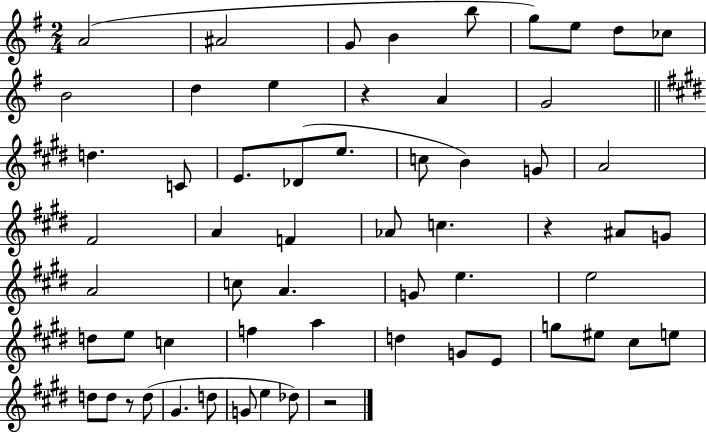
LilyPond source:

{
  \clef treble
  \numericTimeSignature
  \time 2/4
  \key g \major
  a'2( | ais'2 | g'8 b'4 b''8 | g''8) e''8 d''8 ces''8 | \break b'2 | d''4 e''4 | r4 a'4 | g'2 | \break \bar "||" \break \key e \major d''4. c'8 | e'8. des'8( e''8. | c''8 b'4) g'8 | a'2 | \break fis'2 | a'4 f'4 | aes'8 c''4. | r4 ais'8 g'8 | \break a'2 | c''8 a'4. | g'8 e''4. | e''2 | \break d''8 e''8 c''4 | f''4 a''4 | d''4 g'8 e'8 | g''8 eis''8 cis''8 e''8 | \break d''8 d''8 r8 d''8( | gis'4. d''8 | g'8 e''4 des''8) | r2 | \break \bar "|."
}